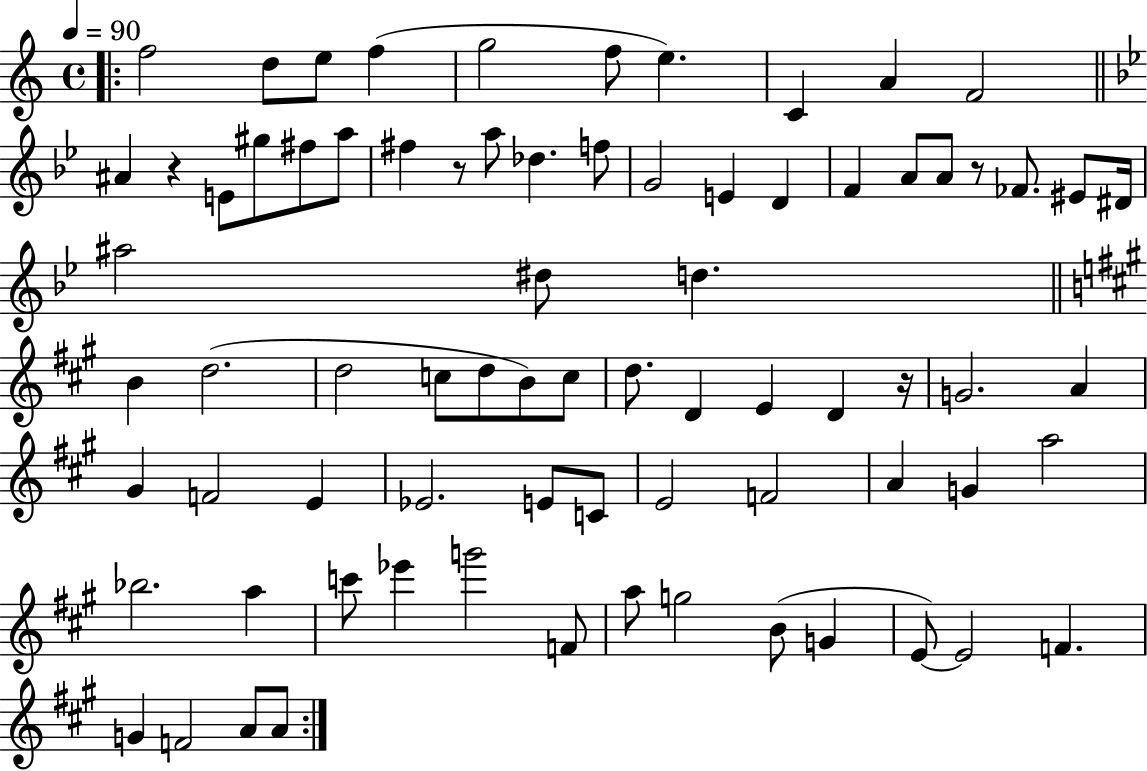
X:1
T:
M:C
L:1/8
Q:1/4=90
K:C
|: f4 d e (f2 | g4 f e3) | C2 A2 F4 ||
K:Gm
^A2 z2 =E ^g ^f =a | ^f2 z a _d3 =f | G4 =E2 D2 | F2 A A z _F3/2 ^E ^D/2 |
^a4 ^d =d3 ||
K:A
B2 (d6 | d4 =c d B) =c | d3/2 D2 E2 D2 z/2 | =G6 A2 |
G2 =F4 E2 | _E6 =E =C | E4 =F4 | A2 =G2 a4 |
_b6 a2 | =c' _e'2 =g'4 =F | a =g4 (B =G2 | E-) E4 =F3 |
=G2 =F4 A A :|